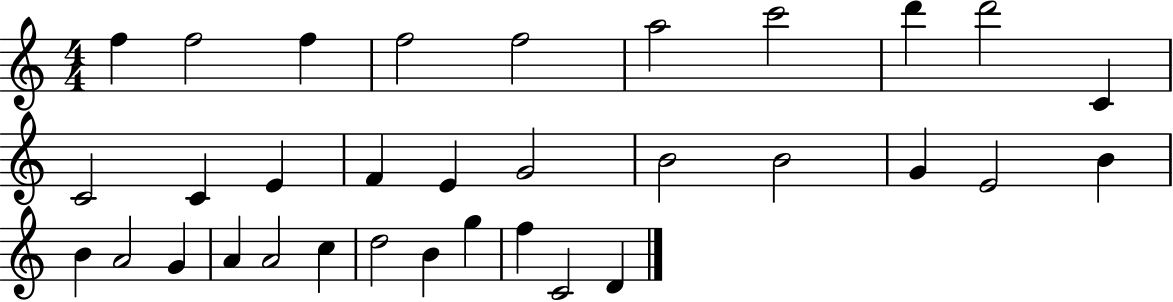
F5/q F5/h F5/q F5/h F5/h A5/h C6/h D6/q D6/h C4/q C4/h C4/q E4/q F4/q E4/q G4/h B4/h B4/h G4/q E4/h B4/q B4/q A4/h G4/q A4/q A4/h C5/q D5/h B4/q G5/q F5/q C4/h D4/q